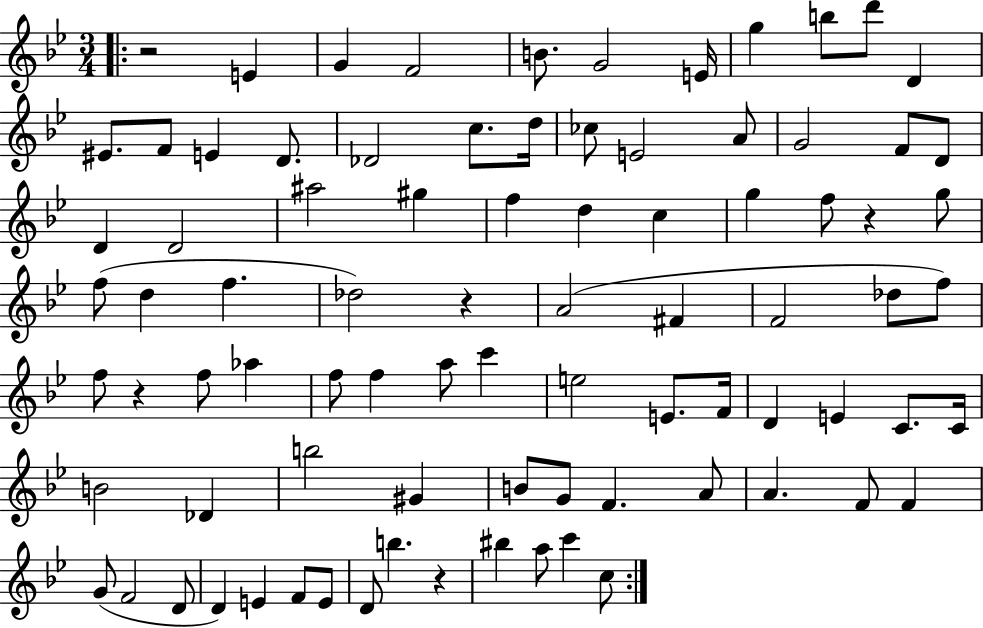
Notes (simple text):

R/h E4/q G4/q F4/h B4/e. G4/h E4/s G5/q B5/e D6/e D4/q E#4/e. F4/e E4/q D4/e. Db4/h C5/e. D5/s Cb5/e E4/h A4/e G4/h F4/e D4/e D4/q D4/h A#5/h G#5/q F5/q D5/q C5/q G5/q F5/e R/q G5/e F5/e D5/q F5/q. Db5/h R/q A4/h F#4/q F4/h Db5/e F5/e F5/e R/q F5/e Ab5/q F5/e F5/q A5/e C6/q E5/h E4/e. F4/s D4/q E4/q C4/e. C4/s B4/h Db4/q B5/h G#4/q B4/e G4/e F4/q. A4/e A4/q. F4/e F4/q G4/e F4/h D4/e D4/q E4/q F4/e E4/e D4/e B5/q. R/q B#5/q A5/e C6/q C5/e